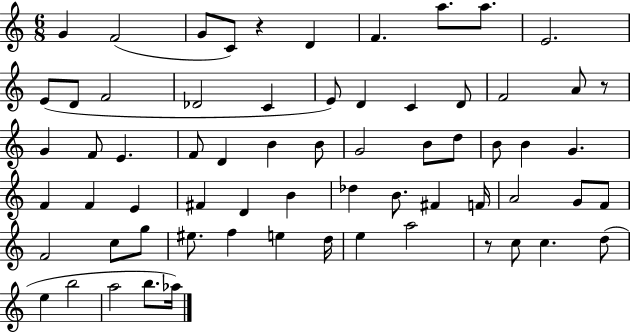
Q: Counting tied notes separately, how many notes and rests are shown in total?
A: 66